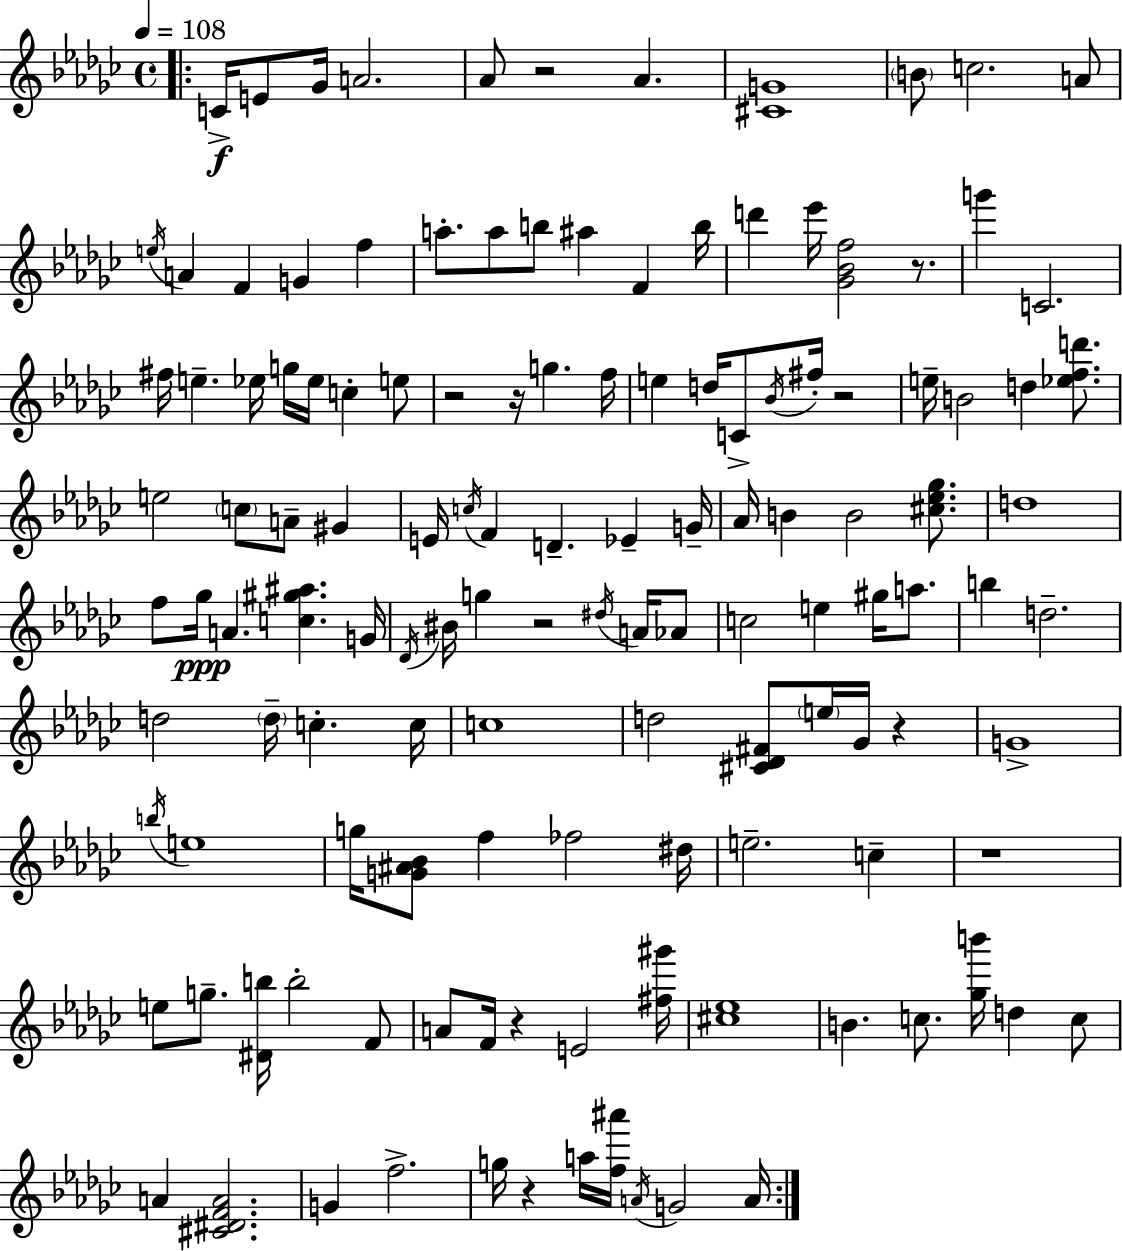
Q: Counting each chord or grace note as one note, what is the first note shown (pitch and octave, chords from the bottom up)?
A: C4